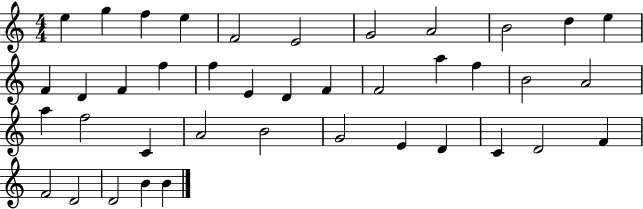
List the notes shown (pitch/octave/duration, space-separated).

E5/q G5/q F5/q E5/q F4/h E4/h G4/h A4/h B4/h D5/q E5/q F4/q D4/q F4/q F5/q F5/q E4/q D4/q F4/q F4/h A5/q F5/q B4/h A4/h A5/q F5/h C4/q A4/h B4/h G4/h E4/q D4/q C4/q D4/h F4/q F4/h D4/h D4/h B4/q B4/q